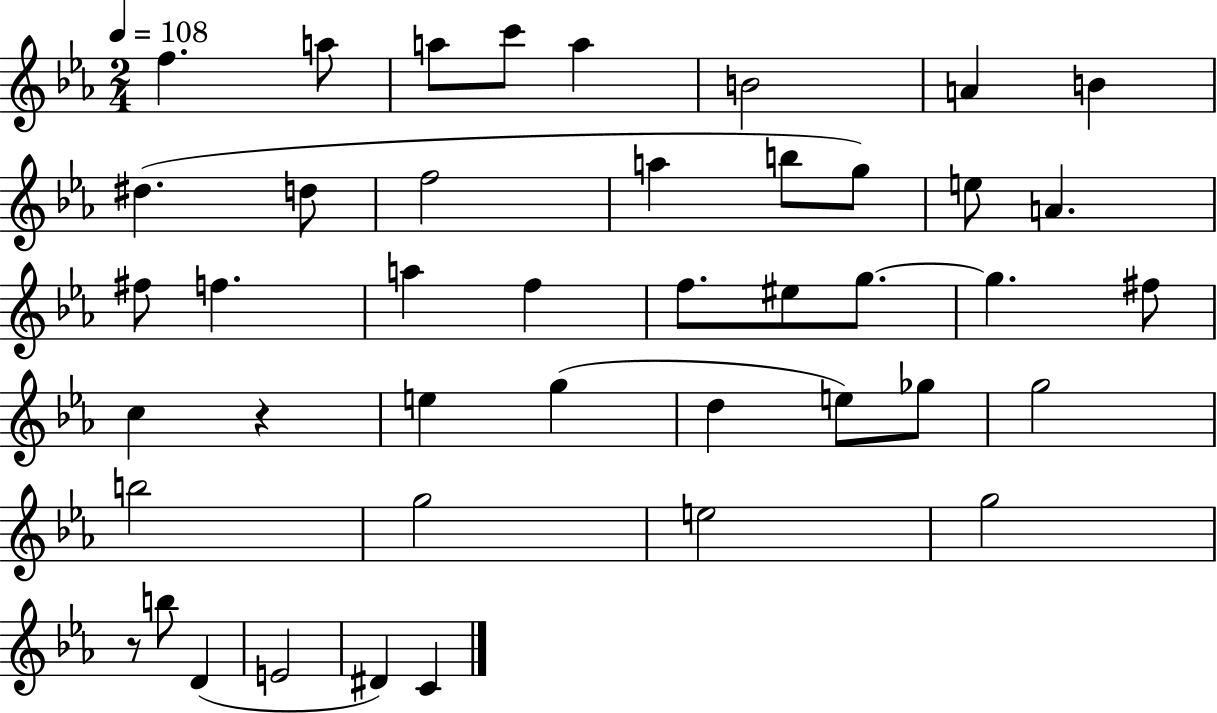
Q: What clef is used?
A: treble